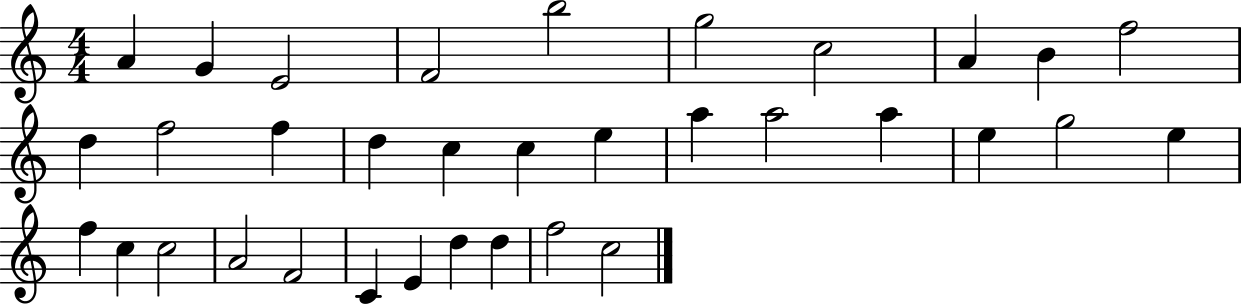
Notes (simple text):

A4/q G4/q E4/h F4/h B5/h G5/h C5/h A4/q B4/q F5/h D5/q F5/h F5/q D5/q C5/q C5/q E5/q A5/q A5/h A5/q E5/q G5/h E5/q F5/q C5/q C5/h A4/h F4/h C4/q E4/q D5/q D5/q F5/h C5/h